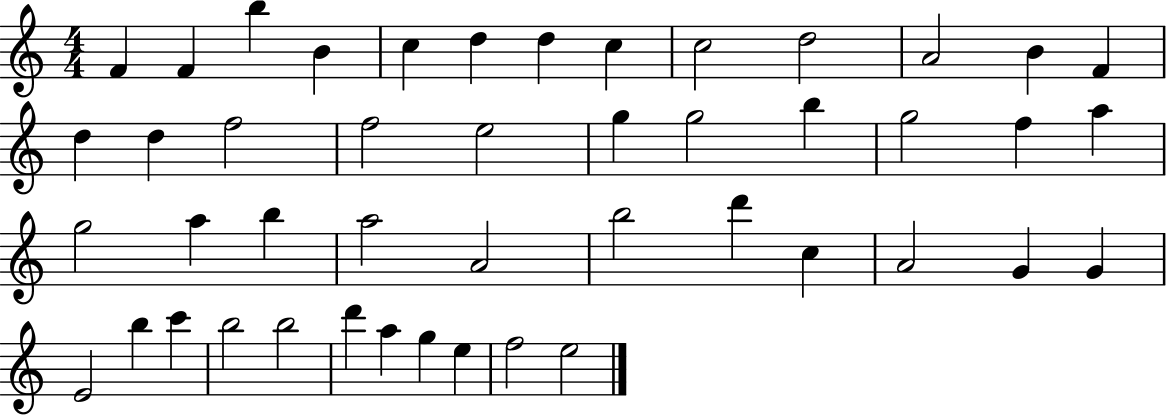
X:1
T:
M:4/4
L:1/8
K:C
F2 F2 b2 B2 | c2 d2 d2 c2 | c4 d4 | A4 B2 F2 |
d2 d2 f4 | f4 e4 | g2 g4 b2 | g4 f2 a2 |
g4 a2 b2 | a4 A4 | b4 d'2 c2 | A4 G2 G2 |
E4 b2 c'2 | b4 b4 | d'2 a2 g2 e2 | f4 e4 |]